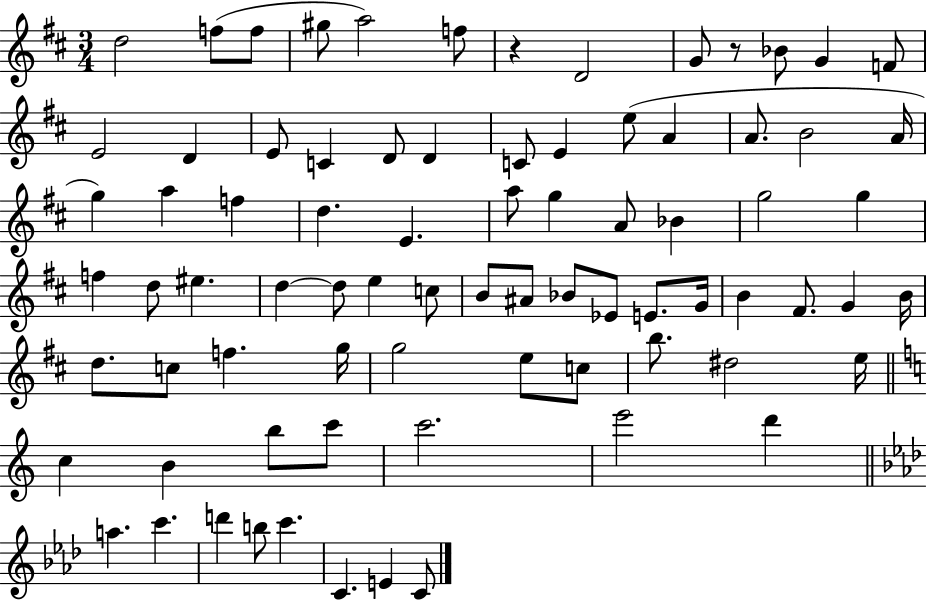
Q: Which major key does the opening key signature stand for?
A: D major